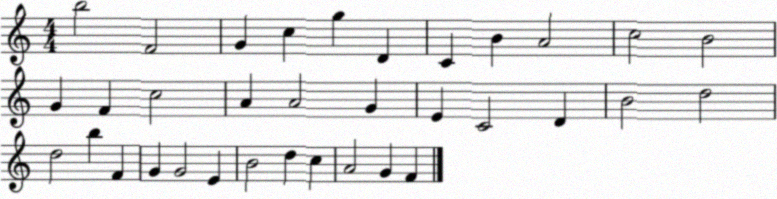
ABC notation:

X:1
T:
M:4/4
L:1/8
K:C
b4 F4 | G2 c2 g2 D2 | C2 B2 A4 | c4 B4 |
G2 F2 c4 | A2 A4 G2 | E2 C4 D2 | B4 d4 |
d4 b2 F2 | G2 G4 E2 | B4 d2 c2 | A4 G2 F2 |]